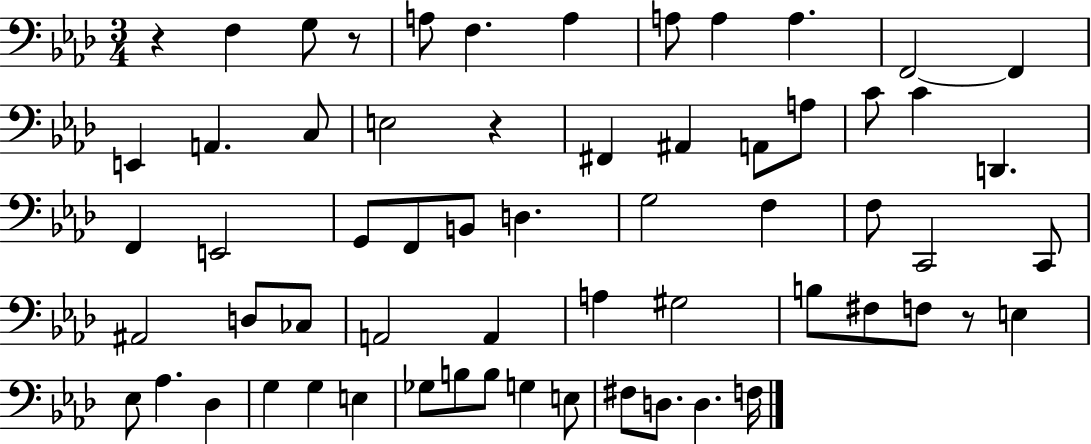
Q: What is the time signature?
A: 3/4